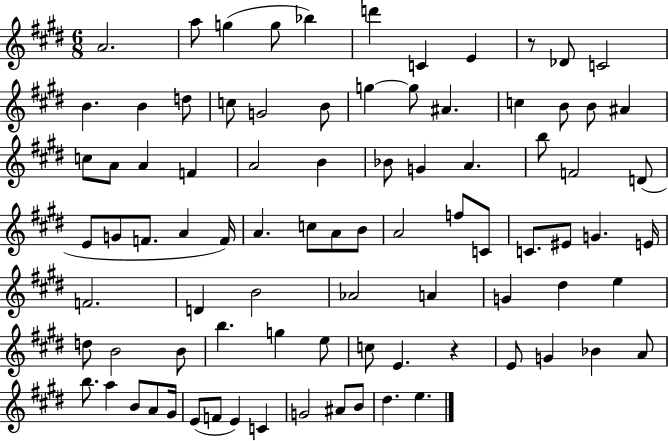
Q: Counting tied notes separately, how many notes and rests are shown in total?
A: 87